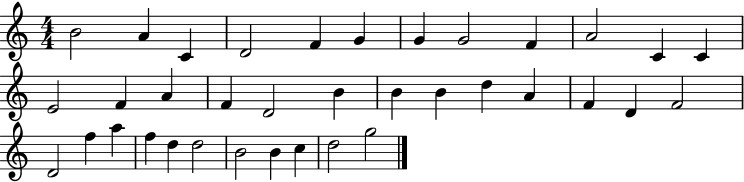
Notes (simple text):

B4/h A4/q C4/q D4/h F4/q G4/q G4/q G4/h F4/q A4/h C4/q C4/q E4/h F4/q A4/q F4/q D4/h B4/q B4/q B4/q D5/q A4/q F4/q D4/q F4/h D4/h F5/q A5/q F5/q D5/q D5/h B4/h B4/q C5/q D5/h G5/h